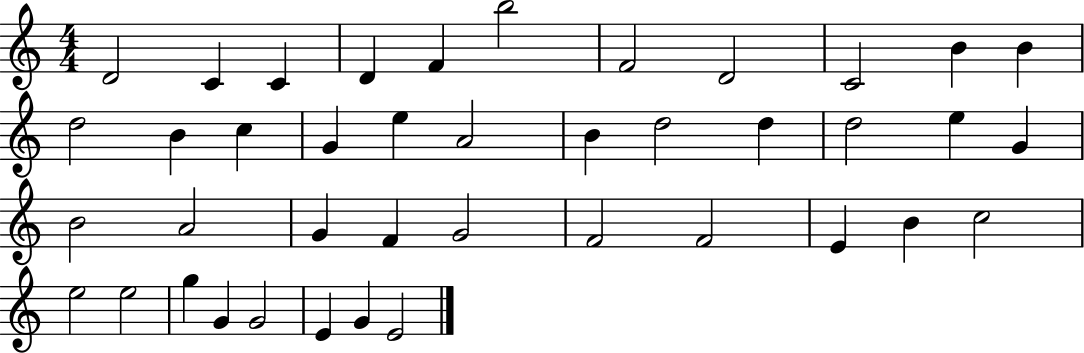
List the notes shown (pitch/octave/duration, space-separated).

D4/h C4/q C4/q D4/q F4/q B5/h F4/h D4/h C4/h B4/q B4/q D5/h B4/q C5/q G4/q E5/q A4/h B4/q D5/h D5/q D5/h E5/q G4/q B4/h A4/h G4/q F4/q G4/h F4/h F4/h E4/q B4/q C5/h E5/h E5/h G5/q G4/q G4/h E4/q G4/q E4/h